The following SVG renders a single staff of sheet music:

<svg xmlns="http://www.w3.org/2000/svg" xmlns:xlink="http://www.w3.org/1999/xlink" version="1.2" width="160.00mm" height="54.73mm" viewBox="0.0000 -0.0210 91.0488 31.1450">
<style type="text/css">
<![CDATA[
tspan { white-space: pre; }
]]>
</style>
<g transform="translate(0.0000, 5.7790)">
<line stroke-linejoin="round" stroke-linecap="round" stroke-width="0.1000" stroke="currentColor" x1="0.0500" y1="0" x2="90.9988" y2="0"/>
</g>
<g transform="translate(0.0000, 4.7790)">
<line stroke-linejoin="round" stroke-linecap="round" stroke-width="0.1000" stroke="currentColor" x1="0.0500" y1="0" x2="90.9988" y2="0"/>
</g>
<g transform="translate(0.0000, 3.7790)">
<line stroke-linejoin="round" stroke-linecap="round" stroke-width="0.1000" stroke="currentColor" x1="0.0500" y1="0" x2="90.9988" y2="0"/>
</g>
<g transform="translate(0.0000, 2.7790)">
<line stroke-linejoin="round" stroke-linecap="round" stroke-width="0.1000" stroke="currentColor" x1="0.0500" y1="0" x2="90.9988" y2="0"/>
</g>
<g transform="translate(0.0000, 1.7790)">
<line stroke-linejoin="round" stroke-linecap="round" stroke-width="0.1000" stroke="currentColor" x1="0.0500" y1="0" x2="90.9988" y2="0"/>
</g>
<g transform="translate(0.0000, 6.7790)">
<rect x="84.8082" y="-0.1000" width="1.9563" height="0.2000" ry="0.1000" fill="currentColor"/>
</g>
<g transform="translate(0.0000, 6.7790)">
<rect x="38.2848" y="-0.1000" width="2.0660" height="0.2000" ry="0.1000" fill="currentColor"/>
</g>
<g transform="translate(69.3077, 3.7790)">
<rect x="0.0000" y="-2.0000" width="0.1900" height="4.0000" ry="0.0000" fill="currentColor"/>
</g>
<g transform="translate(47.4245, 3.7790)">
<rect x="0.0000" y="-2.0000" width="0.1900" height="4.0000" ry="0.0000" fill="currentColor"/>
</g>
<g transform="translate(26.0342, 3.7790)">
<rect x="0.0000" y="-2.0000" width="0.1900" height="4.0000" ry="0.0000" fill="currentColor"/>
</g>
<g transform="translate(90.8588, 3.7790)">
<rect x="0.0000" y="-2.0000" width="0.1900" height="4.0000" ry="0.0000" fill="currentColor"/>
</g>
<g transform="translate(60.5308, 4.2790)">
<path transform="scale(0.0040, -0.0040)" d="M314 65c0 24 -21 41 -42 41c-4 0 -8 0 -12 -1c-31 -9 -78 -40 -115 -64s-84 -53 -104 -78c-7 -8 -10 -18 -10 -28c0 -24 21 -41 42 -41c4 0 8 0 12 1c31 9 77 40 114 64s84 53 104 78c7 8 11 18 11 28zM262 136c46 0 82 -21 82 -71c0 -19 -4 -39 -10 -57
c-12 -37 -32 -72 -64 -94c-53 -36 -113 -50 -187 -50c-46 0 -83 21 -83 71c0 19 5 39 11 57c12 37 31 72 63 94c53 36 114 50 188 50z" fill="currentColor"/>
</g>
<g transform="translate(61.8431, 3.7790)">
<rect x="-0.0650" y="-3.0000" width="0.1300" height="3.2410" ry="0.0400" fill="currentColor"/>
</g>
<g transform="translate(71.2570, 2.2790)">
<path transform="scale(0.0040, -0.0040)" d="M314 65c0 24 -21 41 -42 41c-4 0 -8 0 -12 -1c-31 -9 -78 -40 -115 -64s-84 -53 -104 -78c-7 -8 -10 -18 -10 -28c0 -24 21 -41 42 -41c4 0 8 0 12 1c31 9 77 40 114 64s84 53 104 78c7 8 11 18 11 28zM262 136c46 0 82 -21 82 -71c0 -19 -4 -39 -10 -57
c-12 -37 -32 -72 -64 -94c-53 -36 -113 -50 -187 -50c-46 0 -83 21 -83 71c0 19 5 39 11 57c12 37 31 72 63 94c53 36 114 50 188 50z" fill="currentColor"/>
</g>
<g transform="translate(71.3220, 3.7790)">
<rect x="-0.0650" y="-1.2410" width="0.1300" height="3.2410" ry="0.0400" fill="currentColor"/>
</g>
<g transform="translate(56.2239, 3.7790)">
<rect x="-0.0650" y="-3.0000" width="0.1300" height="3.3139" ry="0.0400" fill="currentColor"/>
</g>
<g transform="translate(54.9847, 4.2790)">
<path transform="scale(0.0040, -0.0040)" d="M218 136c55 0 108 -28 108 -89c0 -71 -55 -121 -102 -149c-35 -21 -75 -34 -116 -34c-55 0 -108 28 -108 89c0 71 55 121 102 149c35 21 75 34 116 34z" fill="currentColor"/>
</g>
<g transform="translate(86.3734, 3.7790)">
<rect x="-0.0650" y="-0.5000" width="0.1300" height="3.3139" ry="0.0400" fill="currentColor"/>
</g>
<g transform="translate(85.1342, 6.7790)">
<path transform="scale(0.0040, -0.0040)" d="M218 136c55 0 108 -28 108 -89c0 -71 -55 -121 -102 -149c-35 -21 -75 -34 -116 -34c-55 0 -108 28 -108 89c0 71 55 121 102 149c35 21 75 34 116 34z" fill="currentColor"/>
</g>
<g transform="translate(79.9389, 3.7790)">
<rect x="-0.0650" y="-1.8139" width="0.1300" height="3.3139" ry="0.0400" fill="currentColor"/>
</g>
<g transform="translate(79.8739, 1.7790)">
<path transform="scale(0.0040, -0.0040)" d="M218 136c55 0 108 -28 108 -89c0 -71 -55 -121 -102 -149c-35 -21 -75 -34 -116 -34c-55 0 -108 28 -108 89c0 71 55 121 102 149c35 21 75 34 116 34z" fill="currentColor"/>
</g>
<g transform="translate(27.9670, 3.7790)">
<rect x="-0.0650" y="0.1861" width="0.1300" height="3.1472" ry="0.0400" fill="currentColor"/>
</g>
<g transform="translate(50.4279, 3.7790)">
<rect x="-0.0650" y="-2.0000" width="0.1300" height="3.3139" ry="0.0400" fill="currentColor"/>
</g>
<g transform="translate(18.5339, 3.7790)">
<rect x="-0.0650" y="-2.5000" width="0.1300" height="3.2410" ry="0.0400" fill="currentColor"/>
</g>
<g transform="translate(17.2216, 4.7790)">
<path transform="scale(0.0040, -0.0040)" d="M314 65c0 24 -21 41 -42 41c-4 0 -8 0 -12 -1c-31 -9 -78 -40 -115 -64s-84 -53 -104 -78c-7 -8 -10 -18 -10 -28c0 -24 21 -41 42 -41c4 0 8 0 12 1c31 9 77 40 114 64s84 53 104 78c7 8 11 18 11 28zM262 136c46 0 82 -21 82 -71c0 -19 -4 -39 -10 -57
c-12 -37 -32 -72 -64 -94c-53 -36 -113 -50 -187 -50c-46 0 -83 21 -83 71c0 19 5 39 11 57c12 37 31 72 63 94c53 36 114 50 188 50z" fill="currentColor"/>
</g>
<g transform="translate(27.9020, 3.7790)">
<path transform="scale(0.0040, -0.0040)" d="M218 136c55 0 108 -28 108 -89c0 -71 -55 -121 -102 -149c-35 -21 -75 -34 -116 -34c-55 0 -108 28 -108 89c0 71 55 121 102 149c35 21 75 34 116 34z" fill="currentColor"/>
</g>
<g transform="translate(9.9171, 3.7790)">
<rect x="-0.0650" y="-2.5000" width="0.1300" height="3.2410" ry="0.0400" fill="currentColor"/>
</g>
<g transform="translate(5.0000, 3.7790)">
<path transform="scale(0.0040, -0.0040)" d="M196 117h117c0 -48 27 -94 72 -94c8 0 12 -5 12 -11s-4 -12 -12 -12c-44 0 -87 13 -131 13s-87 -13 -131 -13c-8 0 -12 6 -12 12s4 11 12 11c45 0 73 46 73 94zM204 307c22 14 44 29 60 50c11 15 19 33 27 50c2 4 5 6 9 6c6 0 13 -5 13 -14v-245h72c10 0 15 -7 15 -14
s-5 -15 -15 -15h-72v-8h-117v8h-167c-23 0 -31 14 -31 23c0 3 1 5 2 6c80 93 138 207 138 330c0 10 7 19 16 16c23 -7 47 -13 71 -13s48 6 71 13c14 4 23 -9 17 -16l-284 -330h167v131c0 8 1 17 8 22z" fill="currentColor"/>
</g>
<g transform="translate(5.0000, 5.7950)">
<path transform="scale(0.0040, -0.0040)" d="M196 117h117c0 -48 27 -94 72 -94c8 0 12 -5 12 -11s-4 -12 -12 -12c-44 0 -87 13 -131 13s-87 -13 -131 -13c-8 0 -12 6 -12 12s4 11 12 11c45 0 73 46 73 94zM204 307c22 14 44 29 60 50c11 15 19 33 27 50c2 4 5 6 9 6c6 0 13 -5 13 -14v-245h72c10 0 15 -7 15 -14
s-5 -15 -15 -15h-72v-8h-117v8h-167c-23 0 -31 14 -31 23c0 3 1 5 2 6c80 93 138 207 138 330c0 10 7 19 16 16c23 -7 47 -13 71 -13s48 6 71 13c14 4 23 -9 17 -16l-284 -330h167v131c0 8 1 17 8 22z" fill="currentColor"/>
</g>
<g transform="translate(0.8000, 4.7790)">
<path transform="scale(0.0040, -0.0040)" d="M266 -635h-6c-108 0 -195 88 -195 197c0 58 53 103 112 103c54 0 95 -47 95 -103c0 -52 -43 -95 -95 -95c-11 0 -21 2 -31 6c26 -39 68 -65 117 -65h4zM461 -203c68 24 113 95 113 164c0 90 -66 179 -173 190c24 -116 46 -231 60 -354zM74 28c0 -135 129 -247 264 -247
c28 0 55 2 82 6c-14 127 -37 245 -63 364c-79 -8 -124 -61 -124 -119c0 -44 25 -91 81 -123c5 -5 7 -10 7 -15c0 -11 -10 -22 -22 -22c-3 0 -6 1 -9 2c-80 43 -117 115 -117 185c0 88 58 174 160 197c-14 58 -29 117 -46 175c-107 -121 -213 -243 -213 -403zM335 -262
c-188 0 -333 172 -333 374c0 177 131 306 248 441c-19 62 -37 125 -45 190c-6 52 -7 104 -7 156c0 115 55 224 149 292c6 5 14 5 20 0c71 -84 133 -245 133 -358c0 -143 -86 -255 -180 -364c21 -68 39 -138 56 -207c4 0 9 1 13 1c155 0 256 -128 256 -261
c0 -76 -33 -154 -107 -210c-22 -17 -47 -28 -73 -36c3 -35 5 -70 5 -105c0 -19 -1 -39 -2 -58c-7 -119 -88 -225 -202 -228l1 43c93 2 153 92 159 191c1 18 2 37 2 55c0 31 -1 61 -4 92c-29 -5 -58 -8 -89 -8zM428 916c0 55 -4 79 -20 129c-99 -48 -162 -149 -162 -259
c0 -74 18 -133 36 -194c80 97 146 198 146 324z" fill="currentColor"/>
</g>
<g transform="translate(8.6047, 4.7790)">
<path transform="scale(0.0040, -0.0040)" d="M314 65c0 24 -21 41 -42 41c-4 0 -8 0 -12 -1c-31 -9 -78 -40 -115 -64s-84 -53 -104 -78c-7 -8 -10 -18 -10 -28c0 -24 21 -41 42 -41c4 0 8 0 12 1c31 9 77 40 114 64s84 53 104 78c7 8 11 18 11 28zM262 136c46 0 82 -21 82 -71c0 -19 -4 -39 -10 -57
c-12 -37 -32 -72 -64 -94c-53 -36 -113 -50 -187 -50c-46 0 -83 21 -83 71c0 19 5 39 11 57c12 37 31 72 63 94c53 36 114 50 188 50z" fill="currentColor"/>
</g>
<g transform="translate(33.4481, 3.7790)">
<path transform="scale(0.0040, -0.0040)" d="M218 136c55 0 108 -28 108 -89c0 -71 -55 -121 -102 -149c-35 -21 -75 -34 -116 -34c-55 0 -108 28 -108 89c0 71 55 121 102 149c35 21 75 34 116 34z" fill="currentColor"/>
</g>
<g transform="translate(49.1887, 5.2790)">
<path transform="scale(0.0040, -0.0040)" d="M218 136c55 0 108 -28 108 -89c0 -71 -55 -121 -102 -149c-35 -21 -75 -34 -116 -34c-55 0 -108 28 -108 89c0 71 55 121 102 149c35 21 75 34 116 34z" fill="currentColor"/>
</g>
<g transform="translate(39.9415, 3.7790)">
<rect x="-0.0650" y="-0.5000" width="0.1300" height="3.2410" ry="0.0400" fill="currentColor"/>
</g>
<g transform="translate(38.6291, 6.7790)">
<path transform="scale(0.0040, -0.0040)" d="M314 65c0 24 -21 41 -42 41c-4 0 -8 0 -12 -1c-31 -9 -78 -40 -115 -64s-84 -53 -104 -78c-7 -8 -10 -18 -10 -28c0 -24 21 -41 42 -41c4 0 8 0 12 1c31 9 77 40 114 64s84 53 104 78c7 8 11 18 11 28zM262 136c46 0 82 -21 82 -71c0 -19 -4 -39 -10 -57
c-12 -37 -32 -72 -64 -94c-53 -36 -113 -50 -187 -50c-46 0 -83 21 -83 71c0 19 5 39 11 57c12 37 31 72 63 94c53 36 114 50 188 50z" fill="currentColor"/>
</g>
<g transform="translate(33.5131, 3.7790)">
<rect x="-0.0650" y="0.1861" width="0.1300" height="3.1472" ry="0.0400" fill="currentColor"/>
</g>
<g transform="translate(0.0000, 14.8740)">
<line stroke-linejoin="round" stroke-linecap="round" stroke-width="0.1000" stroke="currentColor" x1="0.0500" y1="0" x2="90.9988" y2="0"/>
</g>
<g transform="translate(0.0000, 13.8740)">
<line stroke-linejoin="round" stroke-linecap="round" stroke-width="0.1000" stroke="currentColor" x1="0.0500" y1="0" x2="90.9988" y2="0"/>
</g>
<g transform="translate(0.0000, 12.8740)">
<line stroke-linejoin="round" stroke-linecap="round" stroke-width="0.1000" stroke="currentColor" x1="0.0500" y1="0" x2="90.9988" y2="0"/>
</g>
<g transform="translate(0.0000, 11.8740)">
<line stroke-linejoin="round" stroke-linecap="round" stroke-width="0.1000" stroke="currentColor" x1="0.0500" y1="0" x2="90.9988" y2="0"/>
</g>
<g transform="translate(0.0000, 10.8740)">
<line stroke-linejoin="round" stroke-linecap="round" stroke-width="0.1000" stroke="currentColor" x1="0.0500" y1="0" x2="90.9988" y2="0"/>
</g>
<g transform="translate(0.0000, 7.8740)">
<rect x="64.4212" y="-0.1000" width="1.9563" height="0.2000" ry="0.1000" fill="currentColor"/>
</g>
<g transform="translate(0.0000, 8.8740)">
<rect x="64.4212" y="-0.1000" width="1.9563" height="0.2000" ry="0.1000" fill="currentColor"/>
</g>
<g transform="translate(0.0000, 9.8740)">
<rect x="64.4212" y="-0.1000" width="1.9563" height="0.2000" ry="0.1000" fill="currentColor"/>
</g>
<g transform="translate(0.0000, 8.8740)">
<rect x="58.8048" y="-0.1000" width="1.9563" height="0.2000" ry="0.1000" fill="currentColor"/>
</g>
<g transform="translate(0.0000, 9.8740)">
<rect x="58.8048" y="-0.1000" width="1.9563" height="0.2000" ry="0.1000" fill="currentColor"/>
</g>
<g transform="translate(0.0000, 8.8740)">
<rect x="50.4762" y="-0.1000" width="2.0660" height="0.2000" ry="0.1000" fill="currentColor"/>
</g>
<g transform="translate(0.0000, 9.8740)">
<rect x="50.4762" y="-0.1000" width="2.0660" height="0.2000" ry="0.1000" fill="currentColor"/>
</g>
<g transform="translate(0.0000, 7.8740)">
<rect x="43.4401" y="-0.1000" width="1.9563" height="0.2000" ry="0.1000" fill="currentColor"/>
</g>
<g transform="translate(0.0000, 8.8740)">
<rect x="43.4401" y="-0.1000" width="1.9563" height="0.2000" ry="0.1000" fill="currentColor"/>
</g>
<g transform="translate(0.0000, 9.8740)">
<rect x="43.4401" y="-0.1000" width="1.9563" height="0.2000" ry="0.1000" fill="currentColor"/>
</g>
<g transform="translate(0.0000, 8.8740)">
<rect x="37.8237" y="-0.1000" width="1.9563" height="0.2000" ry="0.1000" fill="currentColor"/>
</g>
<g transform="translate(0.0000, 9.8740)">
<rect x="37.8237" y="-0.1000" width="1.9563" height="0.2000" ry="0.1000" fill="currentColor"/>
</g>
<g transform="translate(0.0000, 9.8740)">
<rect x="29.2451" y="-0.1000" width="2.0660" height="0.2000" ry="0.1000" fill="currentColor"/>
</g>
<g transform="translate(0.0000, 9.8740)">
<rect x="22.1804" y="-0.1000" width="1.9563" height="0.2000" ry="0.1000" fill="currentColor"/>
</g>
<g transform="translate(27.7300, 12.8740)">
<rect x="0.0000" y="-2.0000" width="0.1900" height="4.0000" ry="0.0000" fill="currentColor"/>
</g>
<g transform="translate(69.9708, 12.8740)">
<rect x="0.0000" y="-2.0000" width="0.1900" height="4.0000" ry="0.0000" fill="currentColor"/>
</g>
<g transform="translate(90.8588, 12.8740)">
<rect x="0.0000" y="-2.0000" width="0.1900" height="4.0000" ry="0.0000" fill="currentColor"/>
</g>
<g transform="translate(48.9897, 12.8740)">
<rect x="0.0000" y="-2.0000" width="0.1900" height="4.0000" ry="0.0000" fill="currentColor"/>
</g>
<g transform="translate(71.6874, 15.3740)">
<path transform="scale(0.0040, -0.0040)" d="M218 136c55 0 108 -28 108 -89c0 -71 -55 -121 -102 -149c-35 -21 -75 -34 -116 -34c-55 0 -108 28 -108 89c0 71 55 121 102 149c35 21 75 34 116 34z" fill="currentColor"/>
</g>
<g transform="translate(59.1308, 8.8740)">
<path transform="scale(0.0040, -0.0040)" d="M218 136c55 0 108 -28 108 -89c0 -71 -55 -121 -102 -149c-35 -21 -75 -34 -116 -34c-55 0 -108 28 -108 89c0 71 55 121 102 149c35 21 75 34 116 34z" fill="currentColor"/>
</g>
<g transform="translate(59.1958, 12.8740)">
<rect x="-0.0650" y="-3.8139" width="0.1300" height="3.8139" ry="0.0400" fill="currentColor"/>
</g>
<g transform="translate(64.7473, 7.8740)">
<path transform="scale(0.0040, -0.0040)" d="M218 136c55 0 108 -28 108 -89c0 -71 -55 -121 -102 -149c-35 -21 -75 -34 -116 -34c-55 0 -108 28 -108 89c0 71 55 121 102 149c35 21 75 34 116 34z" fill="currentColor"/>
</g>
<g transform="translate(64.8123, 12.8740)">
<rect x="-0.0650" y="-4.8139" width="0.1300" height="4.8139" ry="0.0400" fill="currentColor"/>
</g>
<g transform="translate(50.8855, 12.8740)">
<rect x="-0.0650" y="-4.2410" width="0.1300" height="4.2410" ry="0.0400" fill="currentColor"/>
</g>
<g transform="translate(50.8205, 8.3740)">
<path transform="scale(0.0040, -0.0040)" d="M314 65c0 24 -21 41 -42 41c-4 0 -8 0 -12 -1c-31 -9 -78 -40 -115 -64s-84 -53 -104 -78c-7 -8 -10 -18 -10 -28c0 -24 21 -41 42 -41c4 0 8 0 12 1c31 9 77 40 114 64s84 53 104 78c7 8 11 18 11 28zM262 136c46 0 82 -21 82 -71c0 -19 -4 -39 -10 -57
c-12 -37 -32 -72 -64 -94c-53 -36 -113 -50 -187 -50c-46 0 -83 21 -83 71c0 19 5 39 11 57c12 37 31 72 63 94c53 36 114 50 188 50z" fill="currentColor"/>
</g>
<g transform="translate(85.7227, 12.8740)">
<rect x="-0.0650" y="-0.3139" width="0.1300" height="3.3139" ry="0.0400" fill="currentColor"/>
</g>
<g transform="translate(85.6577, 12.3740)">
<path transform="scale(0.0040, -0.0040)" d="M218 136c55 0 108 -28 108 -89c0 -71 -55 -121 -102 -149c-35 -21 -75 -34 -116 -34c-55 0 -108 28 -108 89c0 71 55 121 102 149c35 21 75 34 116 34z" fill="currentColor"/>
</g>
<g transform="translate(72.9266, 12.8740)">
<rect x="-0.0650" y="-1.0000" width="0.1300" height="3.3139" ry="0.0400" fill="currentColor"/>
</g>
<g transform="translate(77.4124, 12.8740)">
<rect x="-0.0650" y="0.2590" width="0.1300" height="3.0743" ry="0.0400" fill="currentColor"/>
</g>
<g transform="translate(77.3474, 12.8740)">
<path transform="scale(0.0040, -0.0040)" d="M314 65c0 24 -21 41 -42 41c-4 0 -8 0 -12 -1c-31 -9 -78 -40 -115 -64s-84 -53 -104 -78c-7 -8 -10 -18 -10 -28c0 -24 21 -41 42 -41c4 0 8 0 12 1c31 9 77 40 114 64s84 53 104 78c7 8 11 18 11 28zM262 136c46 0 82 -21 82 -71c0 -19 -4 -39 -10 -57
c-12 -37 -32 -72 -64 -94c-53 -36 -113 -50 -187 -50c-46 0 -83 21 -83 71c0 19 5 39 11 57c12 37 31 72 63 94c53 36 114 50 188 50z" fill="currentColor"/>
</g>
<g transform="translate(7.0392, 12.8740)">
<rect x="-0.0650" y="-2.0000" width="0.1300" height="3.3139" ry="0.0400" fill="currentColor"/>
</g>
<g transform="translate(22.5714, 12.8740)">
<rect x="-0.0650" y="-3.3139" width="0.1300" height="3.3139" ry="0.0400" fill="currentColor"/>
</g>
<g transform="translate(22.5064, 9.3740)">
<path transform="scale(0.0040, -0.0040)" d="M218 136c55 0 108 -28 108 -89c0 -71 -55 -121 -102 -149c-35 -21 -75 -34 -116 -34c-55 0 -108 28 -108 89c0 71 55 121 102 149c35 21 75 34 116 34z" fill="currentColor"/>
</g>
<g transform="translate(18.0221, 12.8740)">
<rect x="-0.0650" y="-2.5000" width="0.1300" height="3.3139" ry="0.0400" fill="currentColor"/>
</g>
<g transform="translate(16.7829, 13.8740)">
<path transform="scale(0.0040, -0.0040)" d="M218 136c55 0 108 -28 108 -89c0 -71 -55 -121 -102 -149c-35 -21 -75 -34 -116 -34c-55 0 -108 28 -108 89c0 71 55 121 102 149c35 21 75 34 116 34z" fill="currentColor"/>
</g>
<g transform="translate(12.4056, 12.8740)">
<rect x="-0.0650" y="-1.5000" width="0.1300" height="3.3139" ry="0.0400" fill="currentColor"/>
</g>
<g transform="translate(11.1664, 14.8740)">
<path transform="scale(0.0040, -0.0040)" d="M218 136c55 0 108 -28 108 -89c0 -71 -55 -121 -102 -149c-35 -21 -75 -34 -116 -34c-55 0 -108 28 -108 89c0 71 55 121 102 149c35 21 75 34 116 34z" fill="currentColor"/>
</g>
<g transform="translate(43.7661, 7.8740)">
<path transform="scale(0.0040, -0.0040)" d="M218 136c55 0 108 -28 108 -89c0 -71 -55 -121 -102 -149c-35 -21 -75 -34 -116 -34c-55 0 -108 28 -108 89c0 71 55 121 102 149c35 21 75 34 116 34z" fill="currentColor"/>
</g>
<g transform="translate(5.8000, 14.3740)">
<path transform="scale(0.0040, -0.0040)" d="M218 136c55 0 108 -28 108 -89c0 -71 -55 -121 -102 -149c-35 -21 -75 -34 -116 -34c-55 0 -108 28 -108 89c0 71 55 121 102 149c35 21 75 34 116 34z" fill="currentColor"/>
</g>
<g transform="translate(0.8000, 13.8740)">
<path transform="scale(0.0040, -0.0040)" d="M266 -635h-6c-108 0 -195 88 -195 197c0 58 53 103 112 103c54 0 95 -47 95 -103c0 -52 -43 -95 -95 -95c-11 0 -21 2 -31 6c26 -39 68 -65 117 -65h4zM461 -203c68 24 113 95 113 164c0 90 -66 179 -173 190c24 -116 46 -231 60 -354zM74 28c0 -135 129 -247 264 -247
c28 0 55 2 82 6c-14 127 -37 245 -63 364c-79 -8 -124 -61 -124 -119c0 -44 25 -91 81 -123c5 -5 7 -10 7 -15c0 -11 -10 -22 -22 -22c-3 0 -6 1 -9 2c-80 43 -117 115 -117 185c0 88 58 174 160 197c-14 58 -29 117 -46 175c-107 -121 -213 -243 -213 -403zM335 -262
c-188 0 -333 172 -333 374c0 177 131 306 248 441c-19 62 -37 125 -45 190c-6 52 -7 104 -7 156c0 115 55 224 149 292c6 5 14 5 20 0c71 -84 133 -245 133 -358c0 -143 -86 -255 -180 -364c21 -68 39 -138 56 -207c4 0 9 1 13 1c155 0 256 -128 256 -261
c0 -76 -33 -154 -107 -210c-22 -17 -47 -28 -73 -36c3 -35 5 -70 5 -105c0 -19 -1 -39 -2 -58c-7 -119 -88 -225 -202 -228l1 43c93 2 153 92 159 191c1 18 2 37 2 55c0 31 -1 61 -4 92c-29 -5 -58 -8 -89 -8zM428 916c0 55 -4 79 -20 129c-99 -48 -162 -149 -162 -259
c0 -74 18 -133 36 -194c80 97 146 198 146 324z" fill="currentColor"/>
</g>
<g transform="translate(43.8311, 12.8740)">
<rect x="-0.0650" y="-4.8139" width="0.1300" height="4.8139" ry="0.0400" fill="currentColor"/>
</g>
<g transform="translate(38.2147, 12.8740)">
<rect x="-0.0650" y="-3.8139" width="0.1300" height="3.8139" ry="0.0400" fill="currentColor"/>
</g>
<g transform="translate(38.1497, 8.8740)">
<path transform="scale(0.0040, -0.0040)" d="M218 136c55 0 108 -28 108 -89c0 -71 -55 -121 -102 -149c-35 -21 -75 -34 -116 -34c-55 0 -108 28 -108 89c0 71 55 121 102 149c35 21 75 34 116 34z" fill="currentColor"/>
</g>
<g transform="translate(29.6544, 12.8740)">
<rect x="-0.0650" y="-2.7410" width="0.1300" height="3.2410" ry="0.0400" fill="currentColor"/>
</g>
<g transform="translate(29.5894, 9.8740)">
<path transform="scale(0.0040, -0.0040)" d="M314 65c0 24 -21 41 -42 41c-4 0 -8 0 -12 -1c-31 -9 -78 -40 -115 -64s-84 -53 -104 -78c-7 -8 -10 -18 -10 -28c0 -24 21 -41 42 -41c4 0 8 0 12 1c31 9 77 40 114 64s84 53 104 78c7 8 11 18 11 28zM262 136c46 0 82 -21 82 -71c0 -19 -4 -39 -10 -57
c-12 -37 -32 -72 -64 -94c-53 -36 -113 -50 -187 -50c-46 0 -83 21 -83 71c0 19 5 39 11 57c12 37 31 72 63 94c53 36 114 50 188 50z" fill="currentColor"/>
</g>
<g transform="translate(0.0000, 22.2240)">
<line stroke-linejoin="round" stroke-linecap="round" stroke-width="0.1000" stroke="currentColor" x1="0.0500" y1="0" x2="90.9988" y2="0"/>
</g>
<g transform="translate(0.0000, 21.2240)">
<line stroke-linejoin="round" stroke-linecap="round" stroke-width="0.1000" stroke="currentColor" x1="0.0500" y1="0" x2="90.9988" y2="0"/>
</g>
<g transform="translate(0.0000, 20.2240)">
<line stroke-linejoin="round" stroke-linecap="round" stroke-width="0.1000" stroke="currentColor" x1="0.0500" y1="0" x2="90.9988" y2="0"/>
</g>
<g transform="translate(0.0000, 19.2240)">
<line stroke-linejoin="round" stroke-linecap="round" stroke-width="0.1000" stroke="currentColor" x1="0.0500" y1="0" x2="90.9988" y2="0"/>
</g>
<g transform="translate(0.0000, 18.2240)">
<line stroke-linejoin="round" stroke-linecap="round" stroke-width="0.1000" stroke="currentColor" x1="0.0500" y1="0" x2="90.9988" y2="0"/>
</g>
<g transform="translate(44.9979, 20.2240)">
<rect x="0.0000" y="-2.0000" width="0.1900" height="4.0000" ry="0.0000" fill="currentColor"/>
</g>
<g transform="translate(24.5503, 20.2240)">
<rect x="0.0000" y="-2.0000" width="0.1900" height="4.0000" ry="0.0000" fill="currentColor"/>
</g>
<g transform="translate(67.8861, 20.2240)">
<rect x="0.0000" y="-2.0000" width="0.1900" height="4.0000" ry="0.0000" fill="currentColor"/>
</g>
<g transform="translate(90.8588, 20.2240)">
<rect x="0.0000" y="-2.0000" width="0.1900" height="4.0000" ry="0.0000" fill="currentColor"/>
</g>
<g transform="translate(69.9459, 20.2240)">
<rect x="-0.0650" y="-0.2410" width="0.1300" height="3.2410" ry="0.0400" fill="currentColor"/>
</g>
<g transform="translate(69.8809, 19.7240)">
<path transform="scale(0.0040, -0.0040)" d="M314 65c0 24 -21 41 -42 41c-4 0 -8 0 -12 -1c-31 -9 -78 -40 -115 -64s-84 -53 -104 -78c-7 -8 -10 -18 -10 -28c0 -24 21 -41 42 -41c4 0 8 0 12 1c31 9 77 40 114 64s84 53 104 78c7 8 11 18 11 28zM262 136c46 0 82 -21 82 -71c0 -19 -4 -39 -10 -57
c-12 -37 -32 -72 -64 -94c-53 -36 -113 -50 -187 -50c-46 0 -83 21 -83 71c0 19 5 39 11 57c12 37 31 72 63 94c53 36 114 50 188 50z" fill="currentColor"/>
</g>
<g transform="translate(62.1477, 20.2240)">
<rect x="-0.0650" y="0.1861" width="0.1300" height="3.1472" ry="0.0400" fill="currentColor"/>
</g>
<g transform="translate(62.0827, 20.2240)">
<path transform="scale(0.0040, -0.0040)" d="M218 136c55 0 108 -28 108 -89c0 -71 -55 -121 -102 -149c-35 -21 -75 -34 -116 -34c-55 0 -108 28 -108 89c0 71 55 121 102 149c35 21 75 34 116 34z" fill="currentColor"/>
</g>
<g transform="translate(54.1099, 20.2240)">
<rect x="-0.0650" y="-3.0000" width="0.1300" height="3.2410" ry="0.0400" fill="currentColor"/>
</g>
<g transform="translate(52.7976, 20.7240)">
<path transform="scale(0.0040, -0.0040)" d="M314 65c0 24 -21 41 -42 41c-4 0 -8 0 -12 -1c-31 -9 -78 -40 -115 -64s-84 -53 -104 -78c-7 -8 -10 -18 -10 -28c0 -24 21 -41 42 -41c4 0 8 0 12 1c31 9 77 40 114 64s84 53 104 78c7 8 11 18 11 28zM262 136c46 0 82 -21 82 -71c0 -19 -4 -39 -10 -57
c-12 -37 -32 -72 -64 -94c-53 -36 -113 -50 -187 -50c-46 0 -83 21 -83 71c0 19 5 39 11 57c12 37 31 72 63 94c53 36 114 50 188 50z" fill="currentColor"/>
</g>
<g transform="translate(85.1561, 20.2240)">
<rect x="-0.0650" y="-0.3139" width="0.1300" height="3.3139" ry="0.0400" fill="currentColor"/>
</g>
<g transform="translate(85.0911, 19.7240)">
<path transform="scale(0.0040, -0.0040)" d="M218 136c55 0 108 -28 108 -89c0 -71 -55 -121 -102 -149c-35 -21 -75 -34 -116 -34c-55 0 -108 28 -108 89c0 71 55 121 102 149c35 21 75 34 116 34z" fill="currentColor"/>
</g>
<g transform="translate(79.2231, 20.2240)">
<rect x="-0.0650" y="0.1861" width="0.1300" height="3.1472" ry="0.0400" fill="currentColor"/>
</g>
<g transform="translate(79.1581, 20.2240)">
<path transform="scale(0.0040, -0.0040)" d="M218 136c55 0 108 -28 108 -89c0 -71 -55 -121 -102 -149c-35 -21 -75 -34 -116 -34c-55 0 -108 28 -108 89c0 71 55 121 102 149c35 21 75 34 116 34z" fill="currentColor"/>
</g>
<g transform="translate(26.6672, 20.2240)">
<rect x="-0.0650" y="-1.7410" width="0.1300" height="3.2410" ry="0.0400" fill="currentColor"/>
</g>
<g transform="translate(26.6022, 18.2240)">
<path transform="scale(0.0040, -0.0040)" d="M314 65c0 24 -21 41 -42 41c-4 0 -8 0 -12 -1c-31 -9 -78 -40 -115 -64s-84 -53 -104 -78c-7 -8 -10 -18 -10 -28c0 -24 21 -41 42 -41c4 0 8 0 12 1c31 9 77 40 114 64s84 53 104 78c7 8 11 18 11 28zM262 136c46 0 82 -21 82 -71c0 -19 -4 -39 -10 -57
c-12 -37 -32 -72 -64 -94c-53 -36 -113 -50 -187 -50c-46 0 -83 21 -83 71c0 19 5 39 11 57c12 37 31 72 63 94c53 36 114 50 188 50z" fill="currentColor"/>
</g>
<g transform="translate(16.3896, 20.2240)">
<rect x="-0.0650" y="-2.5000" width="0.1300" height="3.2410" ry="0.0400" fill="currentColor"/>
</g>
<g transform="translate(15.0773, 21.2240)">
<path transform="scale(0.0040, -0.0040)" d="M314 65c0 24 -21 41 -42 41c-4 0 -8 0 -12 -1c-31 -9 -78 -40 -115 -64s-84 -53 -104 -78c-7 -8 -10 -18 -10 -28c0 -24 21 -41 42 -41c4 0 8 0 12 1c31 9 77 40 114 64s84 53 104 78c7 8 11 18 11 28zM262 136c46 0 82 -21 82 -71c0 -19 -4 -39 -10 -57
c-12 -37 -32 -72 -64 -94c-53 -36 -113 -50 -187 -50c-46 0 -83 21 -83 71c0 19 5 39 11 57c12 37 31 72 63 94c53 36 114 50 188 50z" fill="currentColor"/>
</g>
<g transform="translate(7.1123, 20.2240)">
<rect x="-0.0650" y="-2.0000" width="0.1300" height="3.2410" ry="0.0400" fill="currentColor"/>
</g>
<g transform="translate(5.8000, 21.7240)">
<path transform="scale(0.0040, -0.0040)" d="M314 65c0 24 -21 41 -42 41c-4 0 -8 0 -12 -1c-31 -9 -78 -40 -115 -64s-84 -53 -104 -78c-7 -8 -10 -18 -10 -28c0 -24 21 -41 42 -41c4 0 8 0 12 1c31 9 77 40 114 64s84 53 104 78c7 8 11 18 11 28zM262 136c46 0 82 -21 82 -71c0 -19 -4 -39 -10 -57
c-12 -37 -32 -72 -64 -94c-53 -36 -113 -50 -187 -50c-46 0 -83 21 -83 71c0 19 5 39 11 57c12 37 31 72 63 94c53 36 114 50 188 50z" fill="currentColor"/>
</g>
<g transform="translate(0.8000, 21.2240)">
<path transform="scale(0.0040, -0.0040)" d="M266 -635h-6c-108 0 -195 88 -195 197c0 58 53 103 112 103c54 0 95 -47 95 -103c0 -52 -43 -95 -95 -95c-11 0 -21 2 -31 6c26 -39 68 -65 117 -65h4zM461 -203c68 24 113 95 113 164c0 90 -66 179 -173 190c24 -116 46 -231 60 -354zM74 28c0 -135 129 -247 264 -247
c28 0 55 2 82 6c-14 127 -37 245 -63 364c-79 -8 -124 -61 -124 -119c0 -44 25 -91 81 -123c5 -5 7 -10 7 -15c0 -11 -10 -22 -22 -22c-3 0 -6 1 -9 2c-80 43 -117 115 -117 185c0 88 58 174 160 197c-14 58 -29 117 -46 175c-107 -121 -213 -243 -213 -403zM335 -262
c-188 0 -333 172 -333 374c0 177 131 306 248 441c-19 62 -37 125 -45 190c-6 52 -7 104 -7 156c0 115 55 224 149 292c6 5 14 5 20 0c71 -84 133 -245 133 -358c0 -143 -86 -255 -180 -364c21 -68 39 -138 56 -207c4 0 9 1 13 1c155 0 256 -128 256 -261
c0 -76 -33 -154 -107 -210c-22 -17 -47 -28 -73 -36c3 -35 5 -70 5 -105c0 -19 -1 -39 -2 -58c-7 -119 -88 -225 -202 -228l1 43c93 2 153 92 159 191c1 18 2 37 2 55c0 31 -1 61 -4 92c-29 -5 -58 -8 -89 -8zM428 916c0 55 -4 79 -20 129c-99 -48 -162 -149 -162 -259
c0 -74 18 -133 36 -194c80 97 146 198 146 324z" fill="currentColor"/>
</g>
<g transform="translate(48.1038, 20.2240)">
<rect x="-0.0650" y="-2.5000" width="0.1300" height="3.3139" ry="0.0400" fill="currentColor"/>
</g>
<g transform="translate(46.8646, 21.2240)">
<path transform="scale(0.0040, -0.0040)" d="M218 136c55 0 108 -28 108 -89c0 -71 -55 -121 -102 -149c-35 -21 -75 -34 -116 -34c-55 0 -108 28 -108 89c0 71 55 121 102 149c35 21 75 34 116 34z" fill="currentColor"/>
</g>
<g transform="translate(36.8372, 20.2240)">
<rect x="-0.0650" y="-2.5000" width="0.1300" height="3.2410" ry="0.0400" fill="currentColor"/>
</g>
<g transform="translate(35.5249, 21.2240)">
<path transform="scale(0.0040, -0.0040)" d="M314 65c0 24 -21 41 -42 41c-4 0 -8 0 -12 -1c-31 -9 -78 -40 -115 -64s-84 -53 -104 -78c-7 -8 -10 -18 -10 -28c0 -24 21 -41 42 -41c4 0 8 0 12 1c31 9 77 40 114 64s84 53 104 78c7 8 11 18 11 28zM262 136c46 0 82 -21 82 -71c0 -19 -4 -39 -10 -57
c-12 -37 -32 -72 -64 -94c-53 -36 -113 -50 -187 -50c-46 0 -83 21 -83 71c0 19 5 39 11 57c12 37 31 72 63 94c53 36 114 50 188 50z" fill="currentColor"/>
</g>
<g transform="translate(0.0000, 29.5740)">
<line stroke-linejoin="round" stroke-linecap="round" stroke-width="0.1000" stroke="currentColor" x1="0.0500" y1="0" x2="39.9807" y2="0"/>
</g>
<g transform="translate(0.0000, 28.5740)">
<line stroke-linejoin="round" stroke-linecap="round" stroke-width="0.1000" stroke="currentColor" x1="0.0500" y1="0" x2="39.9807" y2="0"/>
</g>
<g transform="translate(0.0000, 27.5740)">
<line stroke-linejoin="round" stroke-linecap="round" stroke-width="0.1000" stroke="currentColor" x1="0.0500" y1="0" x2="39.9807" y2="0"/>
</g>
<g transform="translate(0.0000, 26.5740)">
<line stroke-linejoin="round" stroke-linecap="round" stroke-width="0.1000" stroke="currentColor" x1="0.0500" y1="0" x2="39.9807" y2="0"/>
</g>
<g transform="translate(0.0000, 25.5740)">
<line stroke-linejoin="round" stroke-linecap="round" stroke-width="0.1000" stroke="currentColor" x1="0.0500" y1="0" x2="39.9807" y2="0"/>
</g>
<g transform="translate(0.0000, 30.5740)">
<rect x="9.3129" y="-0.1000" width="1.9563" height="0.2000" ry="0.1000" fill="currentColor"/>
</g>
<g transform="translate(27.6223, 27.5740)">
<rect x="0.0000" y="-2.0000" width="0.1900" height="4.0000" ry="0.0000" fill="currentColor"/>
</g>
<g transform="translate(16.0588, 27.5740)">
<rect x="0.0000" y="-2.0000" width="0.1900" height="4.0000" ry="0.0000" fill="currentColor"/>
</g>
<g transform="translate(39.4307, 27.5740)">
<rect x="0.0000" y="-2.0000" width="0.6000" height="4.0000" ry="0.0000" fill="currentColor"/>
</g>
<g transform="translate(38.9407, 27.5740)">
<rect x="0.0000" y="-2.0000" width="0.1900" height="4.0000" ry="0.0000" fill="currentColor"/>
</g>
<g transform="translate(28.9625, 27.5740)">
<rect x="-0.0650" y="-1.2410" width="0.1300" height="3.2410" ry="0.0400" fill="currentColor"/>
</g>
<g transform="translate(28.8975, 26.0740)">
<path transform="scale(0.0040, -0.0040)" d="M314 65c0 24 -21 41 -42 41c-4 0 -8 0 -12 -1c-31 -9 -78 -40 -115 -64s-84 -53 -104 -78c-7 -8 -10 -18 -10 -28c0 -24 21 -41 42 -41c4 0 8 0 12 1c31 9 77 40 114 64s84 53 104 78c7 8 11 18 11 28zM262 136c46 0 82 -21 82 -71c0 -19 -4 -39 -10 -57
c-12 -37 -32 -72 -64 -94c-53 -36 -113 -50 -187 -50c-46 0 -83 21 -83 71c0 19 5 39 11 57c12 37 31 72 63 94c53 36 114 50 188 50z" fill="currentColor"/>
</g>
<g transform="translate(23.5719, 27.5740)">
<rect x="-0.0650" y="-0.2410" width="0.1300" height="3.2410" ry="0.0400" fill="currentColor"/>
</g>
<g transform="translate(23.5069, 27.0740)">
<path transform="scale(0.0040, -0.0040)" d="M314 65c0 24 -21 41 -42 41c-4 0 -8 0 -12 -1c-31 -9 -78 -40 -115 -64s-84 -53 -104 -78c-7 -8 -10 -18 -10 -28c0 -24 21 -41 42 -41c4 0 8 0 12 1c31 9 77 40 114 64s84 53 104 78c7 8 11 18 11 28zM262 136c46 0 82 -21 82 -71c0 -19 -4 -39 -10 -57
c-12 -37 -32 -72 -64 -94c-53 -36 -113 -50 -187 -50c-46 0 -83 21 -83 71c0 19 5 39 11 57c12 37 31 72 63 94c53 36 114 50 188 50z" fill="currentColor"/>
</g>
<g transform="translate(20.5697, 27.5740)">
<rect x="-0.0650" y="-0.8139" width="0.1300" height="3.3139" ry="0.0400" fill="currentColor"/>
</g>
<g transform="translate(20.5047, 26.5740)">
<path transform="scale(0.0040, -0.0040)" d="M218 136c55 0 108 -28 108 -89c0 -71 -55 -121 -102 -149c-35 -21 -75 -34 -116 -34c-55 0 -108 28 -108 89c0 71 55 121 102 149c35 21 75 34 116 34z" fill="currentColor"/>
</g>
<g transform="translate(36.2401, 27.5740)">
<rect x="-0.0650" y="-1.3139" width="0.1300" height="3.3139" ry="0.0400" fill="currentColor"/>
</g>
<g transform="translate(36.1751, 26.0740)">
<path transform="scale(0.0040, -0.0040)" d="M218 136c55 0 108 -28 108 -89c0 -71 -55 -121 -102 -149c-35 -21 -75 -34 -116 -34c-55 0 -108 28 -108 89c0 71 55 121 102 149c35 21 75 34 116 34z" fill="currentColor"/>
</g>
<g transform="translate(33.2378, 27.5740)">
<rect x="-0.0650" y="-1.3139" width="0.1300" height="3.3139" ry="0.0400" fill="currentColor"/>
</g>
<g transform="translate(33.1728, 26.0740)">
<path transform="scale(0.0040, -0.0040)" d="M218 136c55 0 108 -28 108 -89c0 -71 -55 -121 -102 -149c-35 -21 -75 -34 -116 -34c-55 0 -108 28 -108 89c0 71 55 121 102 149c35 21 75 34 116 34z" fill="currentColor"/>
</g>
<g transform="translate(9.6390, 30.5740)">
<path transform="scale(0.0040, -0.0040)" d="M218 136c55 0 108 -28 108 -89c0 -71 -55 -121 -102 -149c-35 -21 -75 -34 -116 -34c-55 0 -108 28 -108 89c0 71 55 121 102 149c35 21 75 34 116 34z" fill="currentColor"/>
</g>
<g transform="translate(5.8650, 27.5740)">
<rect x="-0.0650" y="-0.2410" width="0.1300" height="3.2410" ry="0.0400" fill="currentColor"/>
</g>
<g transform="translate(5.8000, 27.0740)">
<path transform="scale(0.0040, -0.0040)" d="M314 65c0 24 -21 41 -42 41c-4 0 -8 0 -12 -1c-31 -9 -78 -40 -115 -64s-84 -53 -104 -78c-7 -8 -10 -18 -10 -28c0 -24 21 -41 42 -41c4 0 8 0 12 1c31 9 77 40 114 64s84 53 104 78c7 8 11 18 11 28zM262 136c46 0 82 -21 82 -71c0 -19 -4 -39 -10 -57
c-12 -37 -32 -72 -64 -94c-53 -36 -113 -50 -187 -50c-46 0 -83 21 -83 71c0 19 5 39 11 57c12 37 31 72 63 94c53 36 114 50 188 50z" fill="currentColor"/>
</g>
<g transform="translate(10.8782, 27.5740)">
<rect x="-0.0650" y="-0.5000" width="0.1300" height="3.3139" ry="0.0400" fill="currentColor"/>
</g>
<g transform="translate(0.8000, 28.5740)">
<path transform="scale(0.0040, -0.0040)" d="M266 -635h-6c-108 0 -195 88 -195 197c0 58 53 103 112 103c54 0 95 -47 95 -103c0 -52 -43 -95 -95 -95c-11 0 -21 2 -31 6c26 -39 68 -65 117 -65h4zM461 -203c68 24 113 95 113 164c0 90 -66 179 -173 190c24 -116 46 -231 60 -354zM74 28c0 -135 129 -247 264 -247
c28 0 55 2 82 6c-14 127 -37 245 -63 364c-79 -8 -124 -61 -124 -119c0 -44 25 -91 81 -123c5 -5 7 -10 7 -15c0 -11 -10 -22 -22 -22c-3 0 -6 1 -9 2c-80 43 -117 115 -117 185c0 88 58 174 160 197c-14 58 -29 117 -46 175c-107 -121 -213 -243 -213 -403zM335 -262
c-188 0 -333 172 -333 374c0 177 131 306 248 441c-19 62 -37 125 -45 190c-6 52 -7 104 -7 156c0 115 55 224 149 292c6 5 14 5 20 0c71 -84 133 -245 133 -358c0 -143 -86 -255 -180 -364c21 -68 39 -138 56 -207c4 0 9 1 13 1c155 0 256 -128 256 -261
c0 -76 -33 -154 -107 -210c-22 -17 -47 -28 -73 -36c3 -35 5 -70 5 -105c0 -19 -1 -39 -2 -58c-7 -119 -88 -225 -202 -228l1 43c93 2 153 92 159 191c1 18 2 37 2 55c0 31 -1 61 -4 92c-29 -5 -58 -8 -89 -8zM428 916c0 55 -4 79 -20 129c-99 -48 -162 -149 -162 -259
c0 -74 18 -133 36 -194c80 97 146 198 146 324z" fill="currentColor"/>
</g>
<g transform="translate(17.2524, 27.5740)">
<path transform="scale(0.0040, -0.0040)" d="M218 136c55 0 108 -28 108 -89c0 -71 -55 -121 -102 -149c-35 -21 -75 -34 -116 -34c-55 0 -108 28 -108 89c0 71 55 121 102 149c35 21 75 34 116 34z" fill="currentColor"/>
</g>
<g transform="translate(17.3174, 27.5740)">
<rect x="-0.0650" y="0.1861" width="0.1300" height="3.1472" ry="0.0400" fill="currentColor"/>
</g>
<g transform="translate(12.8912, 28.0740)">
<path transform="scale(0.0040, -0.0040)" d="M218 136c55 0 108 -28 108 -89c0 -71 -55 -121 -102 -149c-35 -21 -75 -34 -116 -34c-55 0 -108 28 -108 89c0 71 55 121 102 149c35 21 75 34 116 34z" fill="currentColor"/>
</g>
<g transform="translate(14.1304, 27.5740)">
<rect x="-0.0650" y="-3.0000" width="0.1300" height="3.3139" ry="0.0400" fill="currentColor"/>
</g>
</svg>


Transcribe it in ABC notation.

X:1
T:
M:4/4
L:1/8
K:C
G4 G4 | B2 B2 C4 | F2 A2 A4 | e4 f2 C2 |
F2 E2 G2 b2 | a4 c'2 e'2 | d'4 c'2 e'2 | D2 B4 c2 |
F4 G4 | f4 G4 | G2 A4 B2 | c4 B2 c2 |
c4 C2 A2 | B2 d2 c4 | e4 e2 e2 |]